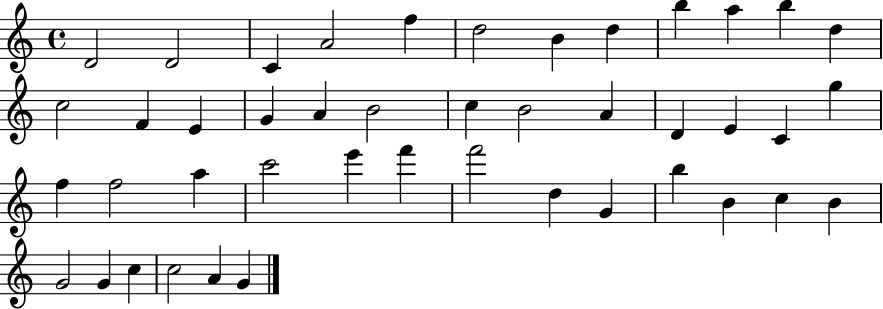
X:1
T:
M:C
L:1/8
K:C
D4 D4 | C2 A4 f2 | d4 B2 d2 | b2 a2 b2 d2 |
c4 F2 E2 | G2 A2 B4 | c2 B4 A2 | D2 E2 C2 g2 |
f2 f4 a2 | c'4 e'2 f'2 | f'4 d2 G2 | b2 B2 c2 B2 |
G4 G2 c2 | c4 A2 G2 |]